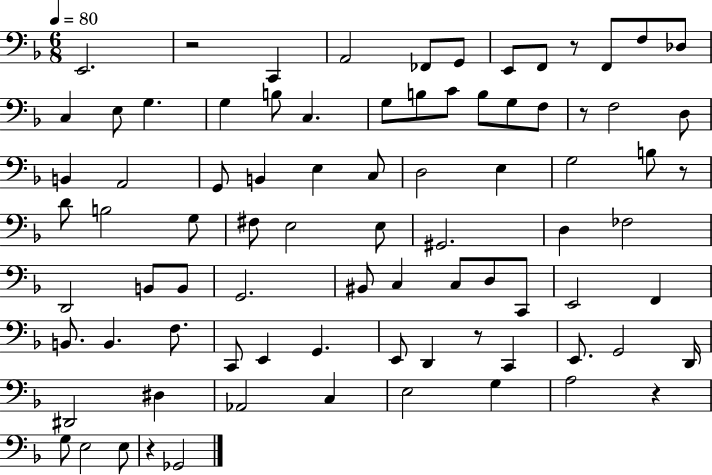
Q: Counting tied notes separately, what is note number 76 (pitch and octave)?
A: E3